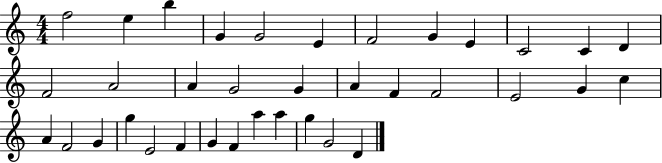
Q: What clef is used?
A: treble